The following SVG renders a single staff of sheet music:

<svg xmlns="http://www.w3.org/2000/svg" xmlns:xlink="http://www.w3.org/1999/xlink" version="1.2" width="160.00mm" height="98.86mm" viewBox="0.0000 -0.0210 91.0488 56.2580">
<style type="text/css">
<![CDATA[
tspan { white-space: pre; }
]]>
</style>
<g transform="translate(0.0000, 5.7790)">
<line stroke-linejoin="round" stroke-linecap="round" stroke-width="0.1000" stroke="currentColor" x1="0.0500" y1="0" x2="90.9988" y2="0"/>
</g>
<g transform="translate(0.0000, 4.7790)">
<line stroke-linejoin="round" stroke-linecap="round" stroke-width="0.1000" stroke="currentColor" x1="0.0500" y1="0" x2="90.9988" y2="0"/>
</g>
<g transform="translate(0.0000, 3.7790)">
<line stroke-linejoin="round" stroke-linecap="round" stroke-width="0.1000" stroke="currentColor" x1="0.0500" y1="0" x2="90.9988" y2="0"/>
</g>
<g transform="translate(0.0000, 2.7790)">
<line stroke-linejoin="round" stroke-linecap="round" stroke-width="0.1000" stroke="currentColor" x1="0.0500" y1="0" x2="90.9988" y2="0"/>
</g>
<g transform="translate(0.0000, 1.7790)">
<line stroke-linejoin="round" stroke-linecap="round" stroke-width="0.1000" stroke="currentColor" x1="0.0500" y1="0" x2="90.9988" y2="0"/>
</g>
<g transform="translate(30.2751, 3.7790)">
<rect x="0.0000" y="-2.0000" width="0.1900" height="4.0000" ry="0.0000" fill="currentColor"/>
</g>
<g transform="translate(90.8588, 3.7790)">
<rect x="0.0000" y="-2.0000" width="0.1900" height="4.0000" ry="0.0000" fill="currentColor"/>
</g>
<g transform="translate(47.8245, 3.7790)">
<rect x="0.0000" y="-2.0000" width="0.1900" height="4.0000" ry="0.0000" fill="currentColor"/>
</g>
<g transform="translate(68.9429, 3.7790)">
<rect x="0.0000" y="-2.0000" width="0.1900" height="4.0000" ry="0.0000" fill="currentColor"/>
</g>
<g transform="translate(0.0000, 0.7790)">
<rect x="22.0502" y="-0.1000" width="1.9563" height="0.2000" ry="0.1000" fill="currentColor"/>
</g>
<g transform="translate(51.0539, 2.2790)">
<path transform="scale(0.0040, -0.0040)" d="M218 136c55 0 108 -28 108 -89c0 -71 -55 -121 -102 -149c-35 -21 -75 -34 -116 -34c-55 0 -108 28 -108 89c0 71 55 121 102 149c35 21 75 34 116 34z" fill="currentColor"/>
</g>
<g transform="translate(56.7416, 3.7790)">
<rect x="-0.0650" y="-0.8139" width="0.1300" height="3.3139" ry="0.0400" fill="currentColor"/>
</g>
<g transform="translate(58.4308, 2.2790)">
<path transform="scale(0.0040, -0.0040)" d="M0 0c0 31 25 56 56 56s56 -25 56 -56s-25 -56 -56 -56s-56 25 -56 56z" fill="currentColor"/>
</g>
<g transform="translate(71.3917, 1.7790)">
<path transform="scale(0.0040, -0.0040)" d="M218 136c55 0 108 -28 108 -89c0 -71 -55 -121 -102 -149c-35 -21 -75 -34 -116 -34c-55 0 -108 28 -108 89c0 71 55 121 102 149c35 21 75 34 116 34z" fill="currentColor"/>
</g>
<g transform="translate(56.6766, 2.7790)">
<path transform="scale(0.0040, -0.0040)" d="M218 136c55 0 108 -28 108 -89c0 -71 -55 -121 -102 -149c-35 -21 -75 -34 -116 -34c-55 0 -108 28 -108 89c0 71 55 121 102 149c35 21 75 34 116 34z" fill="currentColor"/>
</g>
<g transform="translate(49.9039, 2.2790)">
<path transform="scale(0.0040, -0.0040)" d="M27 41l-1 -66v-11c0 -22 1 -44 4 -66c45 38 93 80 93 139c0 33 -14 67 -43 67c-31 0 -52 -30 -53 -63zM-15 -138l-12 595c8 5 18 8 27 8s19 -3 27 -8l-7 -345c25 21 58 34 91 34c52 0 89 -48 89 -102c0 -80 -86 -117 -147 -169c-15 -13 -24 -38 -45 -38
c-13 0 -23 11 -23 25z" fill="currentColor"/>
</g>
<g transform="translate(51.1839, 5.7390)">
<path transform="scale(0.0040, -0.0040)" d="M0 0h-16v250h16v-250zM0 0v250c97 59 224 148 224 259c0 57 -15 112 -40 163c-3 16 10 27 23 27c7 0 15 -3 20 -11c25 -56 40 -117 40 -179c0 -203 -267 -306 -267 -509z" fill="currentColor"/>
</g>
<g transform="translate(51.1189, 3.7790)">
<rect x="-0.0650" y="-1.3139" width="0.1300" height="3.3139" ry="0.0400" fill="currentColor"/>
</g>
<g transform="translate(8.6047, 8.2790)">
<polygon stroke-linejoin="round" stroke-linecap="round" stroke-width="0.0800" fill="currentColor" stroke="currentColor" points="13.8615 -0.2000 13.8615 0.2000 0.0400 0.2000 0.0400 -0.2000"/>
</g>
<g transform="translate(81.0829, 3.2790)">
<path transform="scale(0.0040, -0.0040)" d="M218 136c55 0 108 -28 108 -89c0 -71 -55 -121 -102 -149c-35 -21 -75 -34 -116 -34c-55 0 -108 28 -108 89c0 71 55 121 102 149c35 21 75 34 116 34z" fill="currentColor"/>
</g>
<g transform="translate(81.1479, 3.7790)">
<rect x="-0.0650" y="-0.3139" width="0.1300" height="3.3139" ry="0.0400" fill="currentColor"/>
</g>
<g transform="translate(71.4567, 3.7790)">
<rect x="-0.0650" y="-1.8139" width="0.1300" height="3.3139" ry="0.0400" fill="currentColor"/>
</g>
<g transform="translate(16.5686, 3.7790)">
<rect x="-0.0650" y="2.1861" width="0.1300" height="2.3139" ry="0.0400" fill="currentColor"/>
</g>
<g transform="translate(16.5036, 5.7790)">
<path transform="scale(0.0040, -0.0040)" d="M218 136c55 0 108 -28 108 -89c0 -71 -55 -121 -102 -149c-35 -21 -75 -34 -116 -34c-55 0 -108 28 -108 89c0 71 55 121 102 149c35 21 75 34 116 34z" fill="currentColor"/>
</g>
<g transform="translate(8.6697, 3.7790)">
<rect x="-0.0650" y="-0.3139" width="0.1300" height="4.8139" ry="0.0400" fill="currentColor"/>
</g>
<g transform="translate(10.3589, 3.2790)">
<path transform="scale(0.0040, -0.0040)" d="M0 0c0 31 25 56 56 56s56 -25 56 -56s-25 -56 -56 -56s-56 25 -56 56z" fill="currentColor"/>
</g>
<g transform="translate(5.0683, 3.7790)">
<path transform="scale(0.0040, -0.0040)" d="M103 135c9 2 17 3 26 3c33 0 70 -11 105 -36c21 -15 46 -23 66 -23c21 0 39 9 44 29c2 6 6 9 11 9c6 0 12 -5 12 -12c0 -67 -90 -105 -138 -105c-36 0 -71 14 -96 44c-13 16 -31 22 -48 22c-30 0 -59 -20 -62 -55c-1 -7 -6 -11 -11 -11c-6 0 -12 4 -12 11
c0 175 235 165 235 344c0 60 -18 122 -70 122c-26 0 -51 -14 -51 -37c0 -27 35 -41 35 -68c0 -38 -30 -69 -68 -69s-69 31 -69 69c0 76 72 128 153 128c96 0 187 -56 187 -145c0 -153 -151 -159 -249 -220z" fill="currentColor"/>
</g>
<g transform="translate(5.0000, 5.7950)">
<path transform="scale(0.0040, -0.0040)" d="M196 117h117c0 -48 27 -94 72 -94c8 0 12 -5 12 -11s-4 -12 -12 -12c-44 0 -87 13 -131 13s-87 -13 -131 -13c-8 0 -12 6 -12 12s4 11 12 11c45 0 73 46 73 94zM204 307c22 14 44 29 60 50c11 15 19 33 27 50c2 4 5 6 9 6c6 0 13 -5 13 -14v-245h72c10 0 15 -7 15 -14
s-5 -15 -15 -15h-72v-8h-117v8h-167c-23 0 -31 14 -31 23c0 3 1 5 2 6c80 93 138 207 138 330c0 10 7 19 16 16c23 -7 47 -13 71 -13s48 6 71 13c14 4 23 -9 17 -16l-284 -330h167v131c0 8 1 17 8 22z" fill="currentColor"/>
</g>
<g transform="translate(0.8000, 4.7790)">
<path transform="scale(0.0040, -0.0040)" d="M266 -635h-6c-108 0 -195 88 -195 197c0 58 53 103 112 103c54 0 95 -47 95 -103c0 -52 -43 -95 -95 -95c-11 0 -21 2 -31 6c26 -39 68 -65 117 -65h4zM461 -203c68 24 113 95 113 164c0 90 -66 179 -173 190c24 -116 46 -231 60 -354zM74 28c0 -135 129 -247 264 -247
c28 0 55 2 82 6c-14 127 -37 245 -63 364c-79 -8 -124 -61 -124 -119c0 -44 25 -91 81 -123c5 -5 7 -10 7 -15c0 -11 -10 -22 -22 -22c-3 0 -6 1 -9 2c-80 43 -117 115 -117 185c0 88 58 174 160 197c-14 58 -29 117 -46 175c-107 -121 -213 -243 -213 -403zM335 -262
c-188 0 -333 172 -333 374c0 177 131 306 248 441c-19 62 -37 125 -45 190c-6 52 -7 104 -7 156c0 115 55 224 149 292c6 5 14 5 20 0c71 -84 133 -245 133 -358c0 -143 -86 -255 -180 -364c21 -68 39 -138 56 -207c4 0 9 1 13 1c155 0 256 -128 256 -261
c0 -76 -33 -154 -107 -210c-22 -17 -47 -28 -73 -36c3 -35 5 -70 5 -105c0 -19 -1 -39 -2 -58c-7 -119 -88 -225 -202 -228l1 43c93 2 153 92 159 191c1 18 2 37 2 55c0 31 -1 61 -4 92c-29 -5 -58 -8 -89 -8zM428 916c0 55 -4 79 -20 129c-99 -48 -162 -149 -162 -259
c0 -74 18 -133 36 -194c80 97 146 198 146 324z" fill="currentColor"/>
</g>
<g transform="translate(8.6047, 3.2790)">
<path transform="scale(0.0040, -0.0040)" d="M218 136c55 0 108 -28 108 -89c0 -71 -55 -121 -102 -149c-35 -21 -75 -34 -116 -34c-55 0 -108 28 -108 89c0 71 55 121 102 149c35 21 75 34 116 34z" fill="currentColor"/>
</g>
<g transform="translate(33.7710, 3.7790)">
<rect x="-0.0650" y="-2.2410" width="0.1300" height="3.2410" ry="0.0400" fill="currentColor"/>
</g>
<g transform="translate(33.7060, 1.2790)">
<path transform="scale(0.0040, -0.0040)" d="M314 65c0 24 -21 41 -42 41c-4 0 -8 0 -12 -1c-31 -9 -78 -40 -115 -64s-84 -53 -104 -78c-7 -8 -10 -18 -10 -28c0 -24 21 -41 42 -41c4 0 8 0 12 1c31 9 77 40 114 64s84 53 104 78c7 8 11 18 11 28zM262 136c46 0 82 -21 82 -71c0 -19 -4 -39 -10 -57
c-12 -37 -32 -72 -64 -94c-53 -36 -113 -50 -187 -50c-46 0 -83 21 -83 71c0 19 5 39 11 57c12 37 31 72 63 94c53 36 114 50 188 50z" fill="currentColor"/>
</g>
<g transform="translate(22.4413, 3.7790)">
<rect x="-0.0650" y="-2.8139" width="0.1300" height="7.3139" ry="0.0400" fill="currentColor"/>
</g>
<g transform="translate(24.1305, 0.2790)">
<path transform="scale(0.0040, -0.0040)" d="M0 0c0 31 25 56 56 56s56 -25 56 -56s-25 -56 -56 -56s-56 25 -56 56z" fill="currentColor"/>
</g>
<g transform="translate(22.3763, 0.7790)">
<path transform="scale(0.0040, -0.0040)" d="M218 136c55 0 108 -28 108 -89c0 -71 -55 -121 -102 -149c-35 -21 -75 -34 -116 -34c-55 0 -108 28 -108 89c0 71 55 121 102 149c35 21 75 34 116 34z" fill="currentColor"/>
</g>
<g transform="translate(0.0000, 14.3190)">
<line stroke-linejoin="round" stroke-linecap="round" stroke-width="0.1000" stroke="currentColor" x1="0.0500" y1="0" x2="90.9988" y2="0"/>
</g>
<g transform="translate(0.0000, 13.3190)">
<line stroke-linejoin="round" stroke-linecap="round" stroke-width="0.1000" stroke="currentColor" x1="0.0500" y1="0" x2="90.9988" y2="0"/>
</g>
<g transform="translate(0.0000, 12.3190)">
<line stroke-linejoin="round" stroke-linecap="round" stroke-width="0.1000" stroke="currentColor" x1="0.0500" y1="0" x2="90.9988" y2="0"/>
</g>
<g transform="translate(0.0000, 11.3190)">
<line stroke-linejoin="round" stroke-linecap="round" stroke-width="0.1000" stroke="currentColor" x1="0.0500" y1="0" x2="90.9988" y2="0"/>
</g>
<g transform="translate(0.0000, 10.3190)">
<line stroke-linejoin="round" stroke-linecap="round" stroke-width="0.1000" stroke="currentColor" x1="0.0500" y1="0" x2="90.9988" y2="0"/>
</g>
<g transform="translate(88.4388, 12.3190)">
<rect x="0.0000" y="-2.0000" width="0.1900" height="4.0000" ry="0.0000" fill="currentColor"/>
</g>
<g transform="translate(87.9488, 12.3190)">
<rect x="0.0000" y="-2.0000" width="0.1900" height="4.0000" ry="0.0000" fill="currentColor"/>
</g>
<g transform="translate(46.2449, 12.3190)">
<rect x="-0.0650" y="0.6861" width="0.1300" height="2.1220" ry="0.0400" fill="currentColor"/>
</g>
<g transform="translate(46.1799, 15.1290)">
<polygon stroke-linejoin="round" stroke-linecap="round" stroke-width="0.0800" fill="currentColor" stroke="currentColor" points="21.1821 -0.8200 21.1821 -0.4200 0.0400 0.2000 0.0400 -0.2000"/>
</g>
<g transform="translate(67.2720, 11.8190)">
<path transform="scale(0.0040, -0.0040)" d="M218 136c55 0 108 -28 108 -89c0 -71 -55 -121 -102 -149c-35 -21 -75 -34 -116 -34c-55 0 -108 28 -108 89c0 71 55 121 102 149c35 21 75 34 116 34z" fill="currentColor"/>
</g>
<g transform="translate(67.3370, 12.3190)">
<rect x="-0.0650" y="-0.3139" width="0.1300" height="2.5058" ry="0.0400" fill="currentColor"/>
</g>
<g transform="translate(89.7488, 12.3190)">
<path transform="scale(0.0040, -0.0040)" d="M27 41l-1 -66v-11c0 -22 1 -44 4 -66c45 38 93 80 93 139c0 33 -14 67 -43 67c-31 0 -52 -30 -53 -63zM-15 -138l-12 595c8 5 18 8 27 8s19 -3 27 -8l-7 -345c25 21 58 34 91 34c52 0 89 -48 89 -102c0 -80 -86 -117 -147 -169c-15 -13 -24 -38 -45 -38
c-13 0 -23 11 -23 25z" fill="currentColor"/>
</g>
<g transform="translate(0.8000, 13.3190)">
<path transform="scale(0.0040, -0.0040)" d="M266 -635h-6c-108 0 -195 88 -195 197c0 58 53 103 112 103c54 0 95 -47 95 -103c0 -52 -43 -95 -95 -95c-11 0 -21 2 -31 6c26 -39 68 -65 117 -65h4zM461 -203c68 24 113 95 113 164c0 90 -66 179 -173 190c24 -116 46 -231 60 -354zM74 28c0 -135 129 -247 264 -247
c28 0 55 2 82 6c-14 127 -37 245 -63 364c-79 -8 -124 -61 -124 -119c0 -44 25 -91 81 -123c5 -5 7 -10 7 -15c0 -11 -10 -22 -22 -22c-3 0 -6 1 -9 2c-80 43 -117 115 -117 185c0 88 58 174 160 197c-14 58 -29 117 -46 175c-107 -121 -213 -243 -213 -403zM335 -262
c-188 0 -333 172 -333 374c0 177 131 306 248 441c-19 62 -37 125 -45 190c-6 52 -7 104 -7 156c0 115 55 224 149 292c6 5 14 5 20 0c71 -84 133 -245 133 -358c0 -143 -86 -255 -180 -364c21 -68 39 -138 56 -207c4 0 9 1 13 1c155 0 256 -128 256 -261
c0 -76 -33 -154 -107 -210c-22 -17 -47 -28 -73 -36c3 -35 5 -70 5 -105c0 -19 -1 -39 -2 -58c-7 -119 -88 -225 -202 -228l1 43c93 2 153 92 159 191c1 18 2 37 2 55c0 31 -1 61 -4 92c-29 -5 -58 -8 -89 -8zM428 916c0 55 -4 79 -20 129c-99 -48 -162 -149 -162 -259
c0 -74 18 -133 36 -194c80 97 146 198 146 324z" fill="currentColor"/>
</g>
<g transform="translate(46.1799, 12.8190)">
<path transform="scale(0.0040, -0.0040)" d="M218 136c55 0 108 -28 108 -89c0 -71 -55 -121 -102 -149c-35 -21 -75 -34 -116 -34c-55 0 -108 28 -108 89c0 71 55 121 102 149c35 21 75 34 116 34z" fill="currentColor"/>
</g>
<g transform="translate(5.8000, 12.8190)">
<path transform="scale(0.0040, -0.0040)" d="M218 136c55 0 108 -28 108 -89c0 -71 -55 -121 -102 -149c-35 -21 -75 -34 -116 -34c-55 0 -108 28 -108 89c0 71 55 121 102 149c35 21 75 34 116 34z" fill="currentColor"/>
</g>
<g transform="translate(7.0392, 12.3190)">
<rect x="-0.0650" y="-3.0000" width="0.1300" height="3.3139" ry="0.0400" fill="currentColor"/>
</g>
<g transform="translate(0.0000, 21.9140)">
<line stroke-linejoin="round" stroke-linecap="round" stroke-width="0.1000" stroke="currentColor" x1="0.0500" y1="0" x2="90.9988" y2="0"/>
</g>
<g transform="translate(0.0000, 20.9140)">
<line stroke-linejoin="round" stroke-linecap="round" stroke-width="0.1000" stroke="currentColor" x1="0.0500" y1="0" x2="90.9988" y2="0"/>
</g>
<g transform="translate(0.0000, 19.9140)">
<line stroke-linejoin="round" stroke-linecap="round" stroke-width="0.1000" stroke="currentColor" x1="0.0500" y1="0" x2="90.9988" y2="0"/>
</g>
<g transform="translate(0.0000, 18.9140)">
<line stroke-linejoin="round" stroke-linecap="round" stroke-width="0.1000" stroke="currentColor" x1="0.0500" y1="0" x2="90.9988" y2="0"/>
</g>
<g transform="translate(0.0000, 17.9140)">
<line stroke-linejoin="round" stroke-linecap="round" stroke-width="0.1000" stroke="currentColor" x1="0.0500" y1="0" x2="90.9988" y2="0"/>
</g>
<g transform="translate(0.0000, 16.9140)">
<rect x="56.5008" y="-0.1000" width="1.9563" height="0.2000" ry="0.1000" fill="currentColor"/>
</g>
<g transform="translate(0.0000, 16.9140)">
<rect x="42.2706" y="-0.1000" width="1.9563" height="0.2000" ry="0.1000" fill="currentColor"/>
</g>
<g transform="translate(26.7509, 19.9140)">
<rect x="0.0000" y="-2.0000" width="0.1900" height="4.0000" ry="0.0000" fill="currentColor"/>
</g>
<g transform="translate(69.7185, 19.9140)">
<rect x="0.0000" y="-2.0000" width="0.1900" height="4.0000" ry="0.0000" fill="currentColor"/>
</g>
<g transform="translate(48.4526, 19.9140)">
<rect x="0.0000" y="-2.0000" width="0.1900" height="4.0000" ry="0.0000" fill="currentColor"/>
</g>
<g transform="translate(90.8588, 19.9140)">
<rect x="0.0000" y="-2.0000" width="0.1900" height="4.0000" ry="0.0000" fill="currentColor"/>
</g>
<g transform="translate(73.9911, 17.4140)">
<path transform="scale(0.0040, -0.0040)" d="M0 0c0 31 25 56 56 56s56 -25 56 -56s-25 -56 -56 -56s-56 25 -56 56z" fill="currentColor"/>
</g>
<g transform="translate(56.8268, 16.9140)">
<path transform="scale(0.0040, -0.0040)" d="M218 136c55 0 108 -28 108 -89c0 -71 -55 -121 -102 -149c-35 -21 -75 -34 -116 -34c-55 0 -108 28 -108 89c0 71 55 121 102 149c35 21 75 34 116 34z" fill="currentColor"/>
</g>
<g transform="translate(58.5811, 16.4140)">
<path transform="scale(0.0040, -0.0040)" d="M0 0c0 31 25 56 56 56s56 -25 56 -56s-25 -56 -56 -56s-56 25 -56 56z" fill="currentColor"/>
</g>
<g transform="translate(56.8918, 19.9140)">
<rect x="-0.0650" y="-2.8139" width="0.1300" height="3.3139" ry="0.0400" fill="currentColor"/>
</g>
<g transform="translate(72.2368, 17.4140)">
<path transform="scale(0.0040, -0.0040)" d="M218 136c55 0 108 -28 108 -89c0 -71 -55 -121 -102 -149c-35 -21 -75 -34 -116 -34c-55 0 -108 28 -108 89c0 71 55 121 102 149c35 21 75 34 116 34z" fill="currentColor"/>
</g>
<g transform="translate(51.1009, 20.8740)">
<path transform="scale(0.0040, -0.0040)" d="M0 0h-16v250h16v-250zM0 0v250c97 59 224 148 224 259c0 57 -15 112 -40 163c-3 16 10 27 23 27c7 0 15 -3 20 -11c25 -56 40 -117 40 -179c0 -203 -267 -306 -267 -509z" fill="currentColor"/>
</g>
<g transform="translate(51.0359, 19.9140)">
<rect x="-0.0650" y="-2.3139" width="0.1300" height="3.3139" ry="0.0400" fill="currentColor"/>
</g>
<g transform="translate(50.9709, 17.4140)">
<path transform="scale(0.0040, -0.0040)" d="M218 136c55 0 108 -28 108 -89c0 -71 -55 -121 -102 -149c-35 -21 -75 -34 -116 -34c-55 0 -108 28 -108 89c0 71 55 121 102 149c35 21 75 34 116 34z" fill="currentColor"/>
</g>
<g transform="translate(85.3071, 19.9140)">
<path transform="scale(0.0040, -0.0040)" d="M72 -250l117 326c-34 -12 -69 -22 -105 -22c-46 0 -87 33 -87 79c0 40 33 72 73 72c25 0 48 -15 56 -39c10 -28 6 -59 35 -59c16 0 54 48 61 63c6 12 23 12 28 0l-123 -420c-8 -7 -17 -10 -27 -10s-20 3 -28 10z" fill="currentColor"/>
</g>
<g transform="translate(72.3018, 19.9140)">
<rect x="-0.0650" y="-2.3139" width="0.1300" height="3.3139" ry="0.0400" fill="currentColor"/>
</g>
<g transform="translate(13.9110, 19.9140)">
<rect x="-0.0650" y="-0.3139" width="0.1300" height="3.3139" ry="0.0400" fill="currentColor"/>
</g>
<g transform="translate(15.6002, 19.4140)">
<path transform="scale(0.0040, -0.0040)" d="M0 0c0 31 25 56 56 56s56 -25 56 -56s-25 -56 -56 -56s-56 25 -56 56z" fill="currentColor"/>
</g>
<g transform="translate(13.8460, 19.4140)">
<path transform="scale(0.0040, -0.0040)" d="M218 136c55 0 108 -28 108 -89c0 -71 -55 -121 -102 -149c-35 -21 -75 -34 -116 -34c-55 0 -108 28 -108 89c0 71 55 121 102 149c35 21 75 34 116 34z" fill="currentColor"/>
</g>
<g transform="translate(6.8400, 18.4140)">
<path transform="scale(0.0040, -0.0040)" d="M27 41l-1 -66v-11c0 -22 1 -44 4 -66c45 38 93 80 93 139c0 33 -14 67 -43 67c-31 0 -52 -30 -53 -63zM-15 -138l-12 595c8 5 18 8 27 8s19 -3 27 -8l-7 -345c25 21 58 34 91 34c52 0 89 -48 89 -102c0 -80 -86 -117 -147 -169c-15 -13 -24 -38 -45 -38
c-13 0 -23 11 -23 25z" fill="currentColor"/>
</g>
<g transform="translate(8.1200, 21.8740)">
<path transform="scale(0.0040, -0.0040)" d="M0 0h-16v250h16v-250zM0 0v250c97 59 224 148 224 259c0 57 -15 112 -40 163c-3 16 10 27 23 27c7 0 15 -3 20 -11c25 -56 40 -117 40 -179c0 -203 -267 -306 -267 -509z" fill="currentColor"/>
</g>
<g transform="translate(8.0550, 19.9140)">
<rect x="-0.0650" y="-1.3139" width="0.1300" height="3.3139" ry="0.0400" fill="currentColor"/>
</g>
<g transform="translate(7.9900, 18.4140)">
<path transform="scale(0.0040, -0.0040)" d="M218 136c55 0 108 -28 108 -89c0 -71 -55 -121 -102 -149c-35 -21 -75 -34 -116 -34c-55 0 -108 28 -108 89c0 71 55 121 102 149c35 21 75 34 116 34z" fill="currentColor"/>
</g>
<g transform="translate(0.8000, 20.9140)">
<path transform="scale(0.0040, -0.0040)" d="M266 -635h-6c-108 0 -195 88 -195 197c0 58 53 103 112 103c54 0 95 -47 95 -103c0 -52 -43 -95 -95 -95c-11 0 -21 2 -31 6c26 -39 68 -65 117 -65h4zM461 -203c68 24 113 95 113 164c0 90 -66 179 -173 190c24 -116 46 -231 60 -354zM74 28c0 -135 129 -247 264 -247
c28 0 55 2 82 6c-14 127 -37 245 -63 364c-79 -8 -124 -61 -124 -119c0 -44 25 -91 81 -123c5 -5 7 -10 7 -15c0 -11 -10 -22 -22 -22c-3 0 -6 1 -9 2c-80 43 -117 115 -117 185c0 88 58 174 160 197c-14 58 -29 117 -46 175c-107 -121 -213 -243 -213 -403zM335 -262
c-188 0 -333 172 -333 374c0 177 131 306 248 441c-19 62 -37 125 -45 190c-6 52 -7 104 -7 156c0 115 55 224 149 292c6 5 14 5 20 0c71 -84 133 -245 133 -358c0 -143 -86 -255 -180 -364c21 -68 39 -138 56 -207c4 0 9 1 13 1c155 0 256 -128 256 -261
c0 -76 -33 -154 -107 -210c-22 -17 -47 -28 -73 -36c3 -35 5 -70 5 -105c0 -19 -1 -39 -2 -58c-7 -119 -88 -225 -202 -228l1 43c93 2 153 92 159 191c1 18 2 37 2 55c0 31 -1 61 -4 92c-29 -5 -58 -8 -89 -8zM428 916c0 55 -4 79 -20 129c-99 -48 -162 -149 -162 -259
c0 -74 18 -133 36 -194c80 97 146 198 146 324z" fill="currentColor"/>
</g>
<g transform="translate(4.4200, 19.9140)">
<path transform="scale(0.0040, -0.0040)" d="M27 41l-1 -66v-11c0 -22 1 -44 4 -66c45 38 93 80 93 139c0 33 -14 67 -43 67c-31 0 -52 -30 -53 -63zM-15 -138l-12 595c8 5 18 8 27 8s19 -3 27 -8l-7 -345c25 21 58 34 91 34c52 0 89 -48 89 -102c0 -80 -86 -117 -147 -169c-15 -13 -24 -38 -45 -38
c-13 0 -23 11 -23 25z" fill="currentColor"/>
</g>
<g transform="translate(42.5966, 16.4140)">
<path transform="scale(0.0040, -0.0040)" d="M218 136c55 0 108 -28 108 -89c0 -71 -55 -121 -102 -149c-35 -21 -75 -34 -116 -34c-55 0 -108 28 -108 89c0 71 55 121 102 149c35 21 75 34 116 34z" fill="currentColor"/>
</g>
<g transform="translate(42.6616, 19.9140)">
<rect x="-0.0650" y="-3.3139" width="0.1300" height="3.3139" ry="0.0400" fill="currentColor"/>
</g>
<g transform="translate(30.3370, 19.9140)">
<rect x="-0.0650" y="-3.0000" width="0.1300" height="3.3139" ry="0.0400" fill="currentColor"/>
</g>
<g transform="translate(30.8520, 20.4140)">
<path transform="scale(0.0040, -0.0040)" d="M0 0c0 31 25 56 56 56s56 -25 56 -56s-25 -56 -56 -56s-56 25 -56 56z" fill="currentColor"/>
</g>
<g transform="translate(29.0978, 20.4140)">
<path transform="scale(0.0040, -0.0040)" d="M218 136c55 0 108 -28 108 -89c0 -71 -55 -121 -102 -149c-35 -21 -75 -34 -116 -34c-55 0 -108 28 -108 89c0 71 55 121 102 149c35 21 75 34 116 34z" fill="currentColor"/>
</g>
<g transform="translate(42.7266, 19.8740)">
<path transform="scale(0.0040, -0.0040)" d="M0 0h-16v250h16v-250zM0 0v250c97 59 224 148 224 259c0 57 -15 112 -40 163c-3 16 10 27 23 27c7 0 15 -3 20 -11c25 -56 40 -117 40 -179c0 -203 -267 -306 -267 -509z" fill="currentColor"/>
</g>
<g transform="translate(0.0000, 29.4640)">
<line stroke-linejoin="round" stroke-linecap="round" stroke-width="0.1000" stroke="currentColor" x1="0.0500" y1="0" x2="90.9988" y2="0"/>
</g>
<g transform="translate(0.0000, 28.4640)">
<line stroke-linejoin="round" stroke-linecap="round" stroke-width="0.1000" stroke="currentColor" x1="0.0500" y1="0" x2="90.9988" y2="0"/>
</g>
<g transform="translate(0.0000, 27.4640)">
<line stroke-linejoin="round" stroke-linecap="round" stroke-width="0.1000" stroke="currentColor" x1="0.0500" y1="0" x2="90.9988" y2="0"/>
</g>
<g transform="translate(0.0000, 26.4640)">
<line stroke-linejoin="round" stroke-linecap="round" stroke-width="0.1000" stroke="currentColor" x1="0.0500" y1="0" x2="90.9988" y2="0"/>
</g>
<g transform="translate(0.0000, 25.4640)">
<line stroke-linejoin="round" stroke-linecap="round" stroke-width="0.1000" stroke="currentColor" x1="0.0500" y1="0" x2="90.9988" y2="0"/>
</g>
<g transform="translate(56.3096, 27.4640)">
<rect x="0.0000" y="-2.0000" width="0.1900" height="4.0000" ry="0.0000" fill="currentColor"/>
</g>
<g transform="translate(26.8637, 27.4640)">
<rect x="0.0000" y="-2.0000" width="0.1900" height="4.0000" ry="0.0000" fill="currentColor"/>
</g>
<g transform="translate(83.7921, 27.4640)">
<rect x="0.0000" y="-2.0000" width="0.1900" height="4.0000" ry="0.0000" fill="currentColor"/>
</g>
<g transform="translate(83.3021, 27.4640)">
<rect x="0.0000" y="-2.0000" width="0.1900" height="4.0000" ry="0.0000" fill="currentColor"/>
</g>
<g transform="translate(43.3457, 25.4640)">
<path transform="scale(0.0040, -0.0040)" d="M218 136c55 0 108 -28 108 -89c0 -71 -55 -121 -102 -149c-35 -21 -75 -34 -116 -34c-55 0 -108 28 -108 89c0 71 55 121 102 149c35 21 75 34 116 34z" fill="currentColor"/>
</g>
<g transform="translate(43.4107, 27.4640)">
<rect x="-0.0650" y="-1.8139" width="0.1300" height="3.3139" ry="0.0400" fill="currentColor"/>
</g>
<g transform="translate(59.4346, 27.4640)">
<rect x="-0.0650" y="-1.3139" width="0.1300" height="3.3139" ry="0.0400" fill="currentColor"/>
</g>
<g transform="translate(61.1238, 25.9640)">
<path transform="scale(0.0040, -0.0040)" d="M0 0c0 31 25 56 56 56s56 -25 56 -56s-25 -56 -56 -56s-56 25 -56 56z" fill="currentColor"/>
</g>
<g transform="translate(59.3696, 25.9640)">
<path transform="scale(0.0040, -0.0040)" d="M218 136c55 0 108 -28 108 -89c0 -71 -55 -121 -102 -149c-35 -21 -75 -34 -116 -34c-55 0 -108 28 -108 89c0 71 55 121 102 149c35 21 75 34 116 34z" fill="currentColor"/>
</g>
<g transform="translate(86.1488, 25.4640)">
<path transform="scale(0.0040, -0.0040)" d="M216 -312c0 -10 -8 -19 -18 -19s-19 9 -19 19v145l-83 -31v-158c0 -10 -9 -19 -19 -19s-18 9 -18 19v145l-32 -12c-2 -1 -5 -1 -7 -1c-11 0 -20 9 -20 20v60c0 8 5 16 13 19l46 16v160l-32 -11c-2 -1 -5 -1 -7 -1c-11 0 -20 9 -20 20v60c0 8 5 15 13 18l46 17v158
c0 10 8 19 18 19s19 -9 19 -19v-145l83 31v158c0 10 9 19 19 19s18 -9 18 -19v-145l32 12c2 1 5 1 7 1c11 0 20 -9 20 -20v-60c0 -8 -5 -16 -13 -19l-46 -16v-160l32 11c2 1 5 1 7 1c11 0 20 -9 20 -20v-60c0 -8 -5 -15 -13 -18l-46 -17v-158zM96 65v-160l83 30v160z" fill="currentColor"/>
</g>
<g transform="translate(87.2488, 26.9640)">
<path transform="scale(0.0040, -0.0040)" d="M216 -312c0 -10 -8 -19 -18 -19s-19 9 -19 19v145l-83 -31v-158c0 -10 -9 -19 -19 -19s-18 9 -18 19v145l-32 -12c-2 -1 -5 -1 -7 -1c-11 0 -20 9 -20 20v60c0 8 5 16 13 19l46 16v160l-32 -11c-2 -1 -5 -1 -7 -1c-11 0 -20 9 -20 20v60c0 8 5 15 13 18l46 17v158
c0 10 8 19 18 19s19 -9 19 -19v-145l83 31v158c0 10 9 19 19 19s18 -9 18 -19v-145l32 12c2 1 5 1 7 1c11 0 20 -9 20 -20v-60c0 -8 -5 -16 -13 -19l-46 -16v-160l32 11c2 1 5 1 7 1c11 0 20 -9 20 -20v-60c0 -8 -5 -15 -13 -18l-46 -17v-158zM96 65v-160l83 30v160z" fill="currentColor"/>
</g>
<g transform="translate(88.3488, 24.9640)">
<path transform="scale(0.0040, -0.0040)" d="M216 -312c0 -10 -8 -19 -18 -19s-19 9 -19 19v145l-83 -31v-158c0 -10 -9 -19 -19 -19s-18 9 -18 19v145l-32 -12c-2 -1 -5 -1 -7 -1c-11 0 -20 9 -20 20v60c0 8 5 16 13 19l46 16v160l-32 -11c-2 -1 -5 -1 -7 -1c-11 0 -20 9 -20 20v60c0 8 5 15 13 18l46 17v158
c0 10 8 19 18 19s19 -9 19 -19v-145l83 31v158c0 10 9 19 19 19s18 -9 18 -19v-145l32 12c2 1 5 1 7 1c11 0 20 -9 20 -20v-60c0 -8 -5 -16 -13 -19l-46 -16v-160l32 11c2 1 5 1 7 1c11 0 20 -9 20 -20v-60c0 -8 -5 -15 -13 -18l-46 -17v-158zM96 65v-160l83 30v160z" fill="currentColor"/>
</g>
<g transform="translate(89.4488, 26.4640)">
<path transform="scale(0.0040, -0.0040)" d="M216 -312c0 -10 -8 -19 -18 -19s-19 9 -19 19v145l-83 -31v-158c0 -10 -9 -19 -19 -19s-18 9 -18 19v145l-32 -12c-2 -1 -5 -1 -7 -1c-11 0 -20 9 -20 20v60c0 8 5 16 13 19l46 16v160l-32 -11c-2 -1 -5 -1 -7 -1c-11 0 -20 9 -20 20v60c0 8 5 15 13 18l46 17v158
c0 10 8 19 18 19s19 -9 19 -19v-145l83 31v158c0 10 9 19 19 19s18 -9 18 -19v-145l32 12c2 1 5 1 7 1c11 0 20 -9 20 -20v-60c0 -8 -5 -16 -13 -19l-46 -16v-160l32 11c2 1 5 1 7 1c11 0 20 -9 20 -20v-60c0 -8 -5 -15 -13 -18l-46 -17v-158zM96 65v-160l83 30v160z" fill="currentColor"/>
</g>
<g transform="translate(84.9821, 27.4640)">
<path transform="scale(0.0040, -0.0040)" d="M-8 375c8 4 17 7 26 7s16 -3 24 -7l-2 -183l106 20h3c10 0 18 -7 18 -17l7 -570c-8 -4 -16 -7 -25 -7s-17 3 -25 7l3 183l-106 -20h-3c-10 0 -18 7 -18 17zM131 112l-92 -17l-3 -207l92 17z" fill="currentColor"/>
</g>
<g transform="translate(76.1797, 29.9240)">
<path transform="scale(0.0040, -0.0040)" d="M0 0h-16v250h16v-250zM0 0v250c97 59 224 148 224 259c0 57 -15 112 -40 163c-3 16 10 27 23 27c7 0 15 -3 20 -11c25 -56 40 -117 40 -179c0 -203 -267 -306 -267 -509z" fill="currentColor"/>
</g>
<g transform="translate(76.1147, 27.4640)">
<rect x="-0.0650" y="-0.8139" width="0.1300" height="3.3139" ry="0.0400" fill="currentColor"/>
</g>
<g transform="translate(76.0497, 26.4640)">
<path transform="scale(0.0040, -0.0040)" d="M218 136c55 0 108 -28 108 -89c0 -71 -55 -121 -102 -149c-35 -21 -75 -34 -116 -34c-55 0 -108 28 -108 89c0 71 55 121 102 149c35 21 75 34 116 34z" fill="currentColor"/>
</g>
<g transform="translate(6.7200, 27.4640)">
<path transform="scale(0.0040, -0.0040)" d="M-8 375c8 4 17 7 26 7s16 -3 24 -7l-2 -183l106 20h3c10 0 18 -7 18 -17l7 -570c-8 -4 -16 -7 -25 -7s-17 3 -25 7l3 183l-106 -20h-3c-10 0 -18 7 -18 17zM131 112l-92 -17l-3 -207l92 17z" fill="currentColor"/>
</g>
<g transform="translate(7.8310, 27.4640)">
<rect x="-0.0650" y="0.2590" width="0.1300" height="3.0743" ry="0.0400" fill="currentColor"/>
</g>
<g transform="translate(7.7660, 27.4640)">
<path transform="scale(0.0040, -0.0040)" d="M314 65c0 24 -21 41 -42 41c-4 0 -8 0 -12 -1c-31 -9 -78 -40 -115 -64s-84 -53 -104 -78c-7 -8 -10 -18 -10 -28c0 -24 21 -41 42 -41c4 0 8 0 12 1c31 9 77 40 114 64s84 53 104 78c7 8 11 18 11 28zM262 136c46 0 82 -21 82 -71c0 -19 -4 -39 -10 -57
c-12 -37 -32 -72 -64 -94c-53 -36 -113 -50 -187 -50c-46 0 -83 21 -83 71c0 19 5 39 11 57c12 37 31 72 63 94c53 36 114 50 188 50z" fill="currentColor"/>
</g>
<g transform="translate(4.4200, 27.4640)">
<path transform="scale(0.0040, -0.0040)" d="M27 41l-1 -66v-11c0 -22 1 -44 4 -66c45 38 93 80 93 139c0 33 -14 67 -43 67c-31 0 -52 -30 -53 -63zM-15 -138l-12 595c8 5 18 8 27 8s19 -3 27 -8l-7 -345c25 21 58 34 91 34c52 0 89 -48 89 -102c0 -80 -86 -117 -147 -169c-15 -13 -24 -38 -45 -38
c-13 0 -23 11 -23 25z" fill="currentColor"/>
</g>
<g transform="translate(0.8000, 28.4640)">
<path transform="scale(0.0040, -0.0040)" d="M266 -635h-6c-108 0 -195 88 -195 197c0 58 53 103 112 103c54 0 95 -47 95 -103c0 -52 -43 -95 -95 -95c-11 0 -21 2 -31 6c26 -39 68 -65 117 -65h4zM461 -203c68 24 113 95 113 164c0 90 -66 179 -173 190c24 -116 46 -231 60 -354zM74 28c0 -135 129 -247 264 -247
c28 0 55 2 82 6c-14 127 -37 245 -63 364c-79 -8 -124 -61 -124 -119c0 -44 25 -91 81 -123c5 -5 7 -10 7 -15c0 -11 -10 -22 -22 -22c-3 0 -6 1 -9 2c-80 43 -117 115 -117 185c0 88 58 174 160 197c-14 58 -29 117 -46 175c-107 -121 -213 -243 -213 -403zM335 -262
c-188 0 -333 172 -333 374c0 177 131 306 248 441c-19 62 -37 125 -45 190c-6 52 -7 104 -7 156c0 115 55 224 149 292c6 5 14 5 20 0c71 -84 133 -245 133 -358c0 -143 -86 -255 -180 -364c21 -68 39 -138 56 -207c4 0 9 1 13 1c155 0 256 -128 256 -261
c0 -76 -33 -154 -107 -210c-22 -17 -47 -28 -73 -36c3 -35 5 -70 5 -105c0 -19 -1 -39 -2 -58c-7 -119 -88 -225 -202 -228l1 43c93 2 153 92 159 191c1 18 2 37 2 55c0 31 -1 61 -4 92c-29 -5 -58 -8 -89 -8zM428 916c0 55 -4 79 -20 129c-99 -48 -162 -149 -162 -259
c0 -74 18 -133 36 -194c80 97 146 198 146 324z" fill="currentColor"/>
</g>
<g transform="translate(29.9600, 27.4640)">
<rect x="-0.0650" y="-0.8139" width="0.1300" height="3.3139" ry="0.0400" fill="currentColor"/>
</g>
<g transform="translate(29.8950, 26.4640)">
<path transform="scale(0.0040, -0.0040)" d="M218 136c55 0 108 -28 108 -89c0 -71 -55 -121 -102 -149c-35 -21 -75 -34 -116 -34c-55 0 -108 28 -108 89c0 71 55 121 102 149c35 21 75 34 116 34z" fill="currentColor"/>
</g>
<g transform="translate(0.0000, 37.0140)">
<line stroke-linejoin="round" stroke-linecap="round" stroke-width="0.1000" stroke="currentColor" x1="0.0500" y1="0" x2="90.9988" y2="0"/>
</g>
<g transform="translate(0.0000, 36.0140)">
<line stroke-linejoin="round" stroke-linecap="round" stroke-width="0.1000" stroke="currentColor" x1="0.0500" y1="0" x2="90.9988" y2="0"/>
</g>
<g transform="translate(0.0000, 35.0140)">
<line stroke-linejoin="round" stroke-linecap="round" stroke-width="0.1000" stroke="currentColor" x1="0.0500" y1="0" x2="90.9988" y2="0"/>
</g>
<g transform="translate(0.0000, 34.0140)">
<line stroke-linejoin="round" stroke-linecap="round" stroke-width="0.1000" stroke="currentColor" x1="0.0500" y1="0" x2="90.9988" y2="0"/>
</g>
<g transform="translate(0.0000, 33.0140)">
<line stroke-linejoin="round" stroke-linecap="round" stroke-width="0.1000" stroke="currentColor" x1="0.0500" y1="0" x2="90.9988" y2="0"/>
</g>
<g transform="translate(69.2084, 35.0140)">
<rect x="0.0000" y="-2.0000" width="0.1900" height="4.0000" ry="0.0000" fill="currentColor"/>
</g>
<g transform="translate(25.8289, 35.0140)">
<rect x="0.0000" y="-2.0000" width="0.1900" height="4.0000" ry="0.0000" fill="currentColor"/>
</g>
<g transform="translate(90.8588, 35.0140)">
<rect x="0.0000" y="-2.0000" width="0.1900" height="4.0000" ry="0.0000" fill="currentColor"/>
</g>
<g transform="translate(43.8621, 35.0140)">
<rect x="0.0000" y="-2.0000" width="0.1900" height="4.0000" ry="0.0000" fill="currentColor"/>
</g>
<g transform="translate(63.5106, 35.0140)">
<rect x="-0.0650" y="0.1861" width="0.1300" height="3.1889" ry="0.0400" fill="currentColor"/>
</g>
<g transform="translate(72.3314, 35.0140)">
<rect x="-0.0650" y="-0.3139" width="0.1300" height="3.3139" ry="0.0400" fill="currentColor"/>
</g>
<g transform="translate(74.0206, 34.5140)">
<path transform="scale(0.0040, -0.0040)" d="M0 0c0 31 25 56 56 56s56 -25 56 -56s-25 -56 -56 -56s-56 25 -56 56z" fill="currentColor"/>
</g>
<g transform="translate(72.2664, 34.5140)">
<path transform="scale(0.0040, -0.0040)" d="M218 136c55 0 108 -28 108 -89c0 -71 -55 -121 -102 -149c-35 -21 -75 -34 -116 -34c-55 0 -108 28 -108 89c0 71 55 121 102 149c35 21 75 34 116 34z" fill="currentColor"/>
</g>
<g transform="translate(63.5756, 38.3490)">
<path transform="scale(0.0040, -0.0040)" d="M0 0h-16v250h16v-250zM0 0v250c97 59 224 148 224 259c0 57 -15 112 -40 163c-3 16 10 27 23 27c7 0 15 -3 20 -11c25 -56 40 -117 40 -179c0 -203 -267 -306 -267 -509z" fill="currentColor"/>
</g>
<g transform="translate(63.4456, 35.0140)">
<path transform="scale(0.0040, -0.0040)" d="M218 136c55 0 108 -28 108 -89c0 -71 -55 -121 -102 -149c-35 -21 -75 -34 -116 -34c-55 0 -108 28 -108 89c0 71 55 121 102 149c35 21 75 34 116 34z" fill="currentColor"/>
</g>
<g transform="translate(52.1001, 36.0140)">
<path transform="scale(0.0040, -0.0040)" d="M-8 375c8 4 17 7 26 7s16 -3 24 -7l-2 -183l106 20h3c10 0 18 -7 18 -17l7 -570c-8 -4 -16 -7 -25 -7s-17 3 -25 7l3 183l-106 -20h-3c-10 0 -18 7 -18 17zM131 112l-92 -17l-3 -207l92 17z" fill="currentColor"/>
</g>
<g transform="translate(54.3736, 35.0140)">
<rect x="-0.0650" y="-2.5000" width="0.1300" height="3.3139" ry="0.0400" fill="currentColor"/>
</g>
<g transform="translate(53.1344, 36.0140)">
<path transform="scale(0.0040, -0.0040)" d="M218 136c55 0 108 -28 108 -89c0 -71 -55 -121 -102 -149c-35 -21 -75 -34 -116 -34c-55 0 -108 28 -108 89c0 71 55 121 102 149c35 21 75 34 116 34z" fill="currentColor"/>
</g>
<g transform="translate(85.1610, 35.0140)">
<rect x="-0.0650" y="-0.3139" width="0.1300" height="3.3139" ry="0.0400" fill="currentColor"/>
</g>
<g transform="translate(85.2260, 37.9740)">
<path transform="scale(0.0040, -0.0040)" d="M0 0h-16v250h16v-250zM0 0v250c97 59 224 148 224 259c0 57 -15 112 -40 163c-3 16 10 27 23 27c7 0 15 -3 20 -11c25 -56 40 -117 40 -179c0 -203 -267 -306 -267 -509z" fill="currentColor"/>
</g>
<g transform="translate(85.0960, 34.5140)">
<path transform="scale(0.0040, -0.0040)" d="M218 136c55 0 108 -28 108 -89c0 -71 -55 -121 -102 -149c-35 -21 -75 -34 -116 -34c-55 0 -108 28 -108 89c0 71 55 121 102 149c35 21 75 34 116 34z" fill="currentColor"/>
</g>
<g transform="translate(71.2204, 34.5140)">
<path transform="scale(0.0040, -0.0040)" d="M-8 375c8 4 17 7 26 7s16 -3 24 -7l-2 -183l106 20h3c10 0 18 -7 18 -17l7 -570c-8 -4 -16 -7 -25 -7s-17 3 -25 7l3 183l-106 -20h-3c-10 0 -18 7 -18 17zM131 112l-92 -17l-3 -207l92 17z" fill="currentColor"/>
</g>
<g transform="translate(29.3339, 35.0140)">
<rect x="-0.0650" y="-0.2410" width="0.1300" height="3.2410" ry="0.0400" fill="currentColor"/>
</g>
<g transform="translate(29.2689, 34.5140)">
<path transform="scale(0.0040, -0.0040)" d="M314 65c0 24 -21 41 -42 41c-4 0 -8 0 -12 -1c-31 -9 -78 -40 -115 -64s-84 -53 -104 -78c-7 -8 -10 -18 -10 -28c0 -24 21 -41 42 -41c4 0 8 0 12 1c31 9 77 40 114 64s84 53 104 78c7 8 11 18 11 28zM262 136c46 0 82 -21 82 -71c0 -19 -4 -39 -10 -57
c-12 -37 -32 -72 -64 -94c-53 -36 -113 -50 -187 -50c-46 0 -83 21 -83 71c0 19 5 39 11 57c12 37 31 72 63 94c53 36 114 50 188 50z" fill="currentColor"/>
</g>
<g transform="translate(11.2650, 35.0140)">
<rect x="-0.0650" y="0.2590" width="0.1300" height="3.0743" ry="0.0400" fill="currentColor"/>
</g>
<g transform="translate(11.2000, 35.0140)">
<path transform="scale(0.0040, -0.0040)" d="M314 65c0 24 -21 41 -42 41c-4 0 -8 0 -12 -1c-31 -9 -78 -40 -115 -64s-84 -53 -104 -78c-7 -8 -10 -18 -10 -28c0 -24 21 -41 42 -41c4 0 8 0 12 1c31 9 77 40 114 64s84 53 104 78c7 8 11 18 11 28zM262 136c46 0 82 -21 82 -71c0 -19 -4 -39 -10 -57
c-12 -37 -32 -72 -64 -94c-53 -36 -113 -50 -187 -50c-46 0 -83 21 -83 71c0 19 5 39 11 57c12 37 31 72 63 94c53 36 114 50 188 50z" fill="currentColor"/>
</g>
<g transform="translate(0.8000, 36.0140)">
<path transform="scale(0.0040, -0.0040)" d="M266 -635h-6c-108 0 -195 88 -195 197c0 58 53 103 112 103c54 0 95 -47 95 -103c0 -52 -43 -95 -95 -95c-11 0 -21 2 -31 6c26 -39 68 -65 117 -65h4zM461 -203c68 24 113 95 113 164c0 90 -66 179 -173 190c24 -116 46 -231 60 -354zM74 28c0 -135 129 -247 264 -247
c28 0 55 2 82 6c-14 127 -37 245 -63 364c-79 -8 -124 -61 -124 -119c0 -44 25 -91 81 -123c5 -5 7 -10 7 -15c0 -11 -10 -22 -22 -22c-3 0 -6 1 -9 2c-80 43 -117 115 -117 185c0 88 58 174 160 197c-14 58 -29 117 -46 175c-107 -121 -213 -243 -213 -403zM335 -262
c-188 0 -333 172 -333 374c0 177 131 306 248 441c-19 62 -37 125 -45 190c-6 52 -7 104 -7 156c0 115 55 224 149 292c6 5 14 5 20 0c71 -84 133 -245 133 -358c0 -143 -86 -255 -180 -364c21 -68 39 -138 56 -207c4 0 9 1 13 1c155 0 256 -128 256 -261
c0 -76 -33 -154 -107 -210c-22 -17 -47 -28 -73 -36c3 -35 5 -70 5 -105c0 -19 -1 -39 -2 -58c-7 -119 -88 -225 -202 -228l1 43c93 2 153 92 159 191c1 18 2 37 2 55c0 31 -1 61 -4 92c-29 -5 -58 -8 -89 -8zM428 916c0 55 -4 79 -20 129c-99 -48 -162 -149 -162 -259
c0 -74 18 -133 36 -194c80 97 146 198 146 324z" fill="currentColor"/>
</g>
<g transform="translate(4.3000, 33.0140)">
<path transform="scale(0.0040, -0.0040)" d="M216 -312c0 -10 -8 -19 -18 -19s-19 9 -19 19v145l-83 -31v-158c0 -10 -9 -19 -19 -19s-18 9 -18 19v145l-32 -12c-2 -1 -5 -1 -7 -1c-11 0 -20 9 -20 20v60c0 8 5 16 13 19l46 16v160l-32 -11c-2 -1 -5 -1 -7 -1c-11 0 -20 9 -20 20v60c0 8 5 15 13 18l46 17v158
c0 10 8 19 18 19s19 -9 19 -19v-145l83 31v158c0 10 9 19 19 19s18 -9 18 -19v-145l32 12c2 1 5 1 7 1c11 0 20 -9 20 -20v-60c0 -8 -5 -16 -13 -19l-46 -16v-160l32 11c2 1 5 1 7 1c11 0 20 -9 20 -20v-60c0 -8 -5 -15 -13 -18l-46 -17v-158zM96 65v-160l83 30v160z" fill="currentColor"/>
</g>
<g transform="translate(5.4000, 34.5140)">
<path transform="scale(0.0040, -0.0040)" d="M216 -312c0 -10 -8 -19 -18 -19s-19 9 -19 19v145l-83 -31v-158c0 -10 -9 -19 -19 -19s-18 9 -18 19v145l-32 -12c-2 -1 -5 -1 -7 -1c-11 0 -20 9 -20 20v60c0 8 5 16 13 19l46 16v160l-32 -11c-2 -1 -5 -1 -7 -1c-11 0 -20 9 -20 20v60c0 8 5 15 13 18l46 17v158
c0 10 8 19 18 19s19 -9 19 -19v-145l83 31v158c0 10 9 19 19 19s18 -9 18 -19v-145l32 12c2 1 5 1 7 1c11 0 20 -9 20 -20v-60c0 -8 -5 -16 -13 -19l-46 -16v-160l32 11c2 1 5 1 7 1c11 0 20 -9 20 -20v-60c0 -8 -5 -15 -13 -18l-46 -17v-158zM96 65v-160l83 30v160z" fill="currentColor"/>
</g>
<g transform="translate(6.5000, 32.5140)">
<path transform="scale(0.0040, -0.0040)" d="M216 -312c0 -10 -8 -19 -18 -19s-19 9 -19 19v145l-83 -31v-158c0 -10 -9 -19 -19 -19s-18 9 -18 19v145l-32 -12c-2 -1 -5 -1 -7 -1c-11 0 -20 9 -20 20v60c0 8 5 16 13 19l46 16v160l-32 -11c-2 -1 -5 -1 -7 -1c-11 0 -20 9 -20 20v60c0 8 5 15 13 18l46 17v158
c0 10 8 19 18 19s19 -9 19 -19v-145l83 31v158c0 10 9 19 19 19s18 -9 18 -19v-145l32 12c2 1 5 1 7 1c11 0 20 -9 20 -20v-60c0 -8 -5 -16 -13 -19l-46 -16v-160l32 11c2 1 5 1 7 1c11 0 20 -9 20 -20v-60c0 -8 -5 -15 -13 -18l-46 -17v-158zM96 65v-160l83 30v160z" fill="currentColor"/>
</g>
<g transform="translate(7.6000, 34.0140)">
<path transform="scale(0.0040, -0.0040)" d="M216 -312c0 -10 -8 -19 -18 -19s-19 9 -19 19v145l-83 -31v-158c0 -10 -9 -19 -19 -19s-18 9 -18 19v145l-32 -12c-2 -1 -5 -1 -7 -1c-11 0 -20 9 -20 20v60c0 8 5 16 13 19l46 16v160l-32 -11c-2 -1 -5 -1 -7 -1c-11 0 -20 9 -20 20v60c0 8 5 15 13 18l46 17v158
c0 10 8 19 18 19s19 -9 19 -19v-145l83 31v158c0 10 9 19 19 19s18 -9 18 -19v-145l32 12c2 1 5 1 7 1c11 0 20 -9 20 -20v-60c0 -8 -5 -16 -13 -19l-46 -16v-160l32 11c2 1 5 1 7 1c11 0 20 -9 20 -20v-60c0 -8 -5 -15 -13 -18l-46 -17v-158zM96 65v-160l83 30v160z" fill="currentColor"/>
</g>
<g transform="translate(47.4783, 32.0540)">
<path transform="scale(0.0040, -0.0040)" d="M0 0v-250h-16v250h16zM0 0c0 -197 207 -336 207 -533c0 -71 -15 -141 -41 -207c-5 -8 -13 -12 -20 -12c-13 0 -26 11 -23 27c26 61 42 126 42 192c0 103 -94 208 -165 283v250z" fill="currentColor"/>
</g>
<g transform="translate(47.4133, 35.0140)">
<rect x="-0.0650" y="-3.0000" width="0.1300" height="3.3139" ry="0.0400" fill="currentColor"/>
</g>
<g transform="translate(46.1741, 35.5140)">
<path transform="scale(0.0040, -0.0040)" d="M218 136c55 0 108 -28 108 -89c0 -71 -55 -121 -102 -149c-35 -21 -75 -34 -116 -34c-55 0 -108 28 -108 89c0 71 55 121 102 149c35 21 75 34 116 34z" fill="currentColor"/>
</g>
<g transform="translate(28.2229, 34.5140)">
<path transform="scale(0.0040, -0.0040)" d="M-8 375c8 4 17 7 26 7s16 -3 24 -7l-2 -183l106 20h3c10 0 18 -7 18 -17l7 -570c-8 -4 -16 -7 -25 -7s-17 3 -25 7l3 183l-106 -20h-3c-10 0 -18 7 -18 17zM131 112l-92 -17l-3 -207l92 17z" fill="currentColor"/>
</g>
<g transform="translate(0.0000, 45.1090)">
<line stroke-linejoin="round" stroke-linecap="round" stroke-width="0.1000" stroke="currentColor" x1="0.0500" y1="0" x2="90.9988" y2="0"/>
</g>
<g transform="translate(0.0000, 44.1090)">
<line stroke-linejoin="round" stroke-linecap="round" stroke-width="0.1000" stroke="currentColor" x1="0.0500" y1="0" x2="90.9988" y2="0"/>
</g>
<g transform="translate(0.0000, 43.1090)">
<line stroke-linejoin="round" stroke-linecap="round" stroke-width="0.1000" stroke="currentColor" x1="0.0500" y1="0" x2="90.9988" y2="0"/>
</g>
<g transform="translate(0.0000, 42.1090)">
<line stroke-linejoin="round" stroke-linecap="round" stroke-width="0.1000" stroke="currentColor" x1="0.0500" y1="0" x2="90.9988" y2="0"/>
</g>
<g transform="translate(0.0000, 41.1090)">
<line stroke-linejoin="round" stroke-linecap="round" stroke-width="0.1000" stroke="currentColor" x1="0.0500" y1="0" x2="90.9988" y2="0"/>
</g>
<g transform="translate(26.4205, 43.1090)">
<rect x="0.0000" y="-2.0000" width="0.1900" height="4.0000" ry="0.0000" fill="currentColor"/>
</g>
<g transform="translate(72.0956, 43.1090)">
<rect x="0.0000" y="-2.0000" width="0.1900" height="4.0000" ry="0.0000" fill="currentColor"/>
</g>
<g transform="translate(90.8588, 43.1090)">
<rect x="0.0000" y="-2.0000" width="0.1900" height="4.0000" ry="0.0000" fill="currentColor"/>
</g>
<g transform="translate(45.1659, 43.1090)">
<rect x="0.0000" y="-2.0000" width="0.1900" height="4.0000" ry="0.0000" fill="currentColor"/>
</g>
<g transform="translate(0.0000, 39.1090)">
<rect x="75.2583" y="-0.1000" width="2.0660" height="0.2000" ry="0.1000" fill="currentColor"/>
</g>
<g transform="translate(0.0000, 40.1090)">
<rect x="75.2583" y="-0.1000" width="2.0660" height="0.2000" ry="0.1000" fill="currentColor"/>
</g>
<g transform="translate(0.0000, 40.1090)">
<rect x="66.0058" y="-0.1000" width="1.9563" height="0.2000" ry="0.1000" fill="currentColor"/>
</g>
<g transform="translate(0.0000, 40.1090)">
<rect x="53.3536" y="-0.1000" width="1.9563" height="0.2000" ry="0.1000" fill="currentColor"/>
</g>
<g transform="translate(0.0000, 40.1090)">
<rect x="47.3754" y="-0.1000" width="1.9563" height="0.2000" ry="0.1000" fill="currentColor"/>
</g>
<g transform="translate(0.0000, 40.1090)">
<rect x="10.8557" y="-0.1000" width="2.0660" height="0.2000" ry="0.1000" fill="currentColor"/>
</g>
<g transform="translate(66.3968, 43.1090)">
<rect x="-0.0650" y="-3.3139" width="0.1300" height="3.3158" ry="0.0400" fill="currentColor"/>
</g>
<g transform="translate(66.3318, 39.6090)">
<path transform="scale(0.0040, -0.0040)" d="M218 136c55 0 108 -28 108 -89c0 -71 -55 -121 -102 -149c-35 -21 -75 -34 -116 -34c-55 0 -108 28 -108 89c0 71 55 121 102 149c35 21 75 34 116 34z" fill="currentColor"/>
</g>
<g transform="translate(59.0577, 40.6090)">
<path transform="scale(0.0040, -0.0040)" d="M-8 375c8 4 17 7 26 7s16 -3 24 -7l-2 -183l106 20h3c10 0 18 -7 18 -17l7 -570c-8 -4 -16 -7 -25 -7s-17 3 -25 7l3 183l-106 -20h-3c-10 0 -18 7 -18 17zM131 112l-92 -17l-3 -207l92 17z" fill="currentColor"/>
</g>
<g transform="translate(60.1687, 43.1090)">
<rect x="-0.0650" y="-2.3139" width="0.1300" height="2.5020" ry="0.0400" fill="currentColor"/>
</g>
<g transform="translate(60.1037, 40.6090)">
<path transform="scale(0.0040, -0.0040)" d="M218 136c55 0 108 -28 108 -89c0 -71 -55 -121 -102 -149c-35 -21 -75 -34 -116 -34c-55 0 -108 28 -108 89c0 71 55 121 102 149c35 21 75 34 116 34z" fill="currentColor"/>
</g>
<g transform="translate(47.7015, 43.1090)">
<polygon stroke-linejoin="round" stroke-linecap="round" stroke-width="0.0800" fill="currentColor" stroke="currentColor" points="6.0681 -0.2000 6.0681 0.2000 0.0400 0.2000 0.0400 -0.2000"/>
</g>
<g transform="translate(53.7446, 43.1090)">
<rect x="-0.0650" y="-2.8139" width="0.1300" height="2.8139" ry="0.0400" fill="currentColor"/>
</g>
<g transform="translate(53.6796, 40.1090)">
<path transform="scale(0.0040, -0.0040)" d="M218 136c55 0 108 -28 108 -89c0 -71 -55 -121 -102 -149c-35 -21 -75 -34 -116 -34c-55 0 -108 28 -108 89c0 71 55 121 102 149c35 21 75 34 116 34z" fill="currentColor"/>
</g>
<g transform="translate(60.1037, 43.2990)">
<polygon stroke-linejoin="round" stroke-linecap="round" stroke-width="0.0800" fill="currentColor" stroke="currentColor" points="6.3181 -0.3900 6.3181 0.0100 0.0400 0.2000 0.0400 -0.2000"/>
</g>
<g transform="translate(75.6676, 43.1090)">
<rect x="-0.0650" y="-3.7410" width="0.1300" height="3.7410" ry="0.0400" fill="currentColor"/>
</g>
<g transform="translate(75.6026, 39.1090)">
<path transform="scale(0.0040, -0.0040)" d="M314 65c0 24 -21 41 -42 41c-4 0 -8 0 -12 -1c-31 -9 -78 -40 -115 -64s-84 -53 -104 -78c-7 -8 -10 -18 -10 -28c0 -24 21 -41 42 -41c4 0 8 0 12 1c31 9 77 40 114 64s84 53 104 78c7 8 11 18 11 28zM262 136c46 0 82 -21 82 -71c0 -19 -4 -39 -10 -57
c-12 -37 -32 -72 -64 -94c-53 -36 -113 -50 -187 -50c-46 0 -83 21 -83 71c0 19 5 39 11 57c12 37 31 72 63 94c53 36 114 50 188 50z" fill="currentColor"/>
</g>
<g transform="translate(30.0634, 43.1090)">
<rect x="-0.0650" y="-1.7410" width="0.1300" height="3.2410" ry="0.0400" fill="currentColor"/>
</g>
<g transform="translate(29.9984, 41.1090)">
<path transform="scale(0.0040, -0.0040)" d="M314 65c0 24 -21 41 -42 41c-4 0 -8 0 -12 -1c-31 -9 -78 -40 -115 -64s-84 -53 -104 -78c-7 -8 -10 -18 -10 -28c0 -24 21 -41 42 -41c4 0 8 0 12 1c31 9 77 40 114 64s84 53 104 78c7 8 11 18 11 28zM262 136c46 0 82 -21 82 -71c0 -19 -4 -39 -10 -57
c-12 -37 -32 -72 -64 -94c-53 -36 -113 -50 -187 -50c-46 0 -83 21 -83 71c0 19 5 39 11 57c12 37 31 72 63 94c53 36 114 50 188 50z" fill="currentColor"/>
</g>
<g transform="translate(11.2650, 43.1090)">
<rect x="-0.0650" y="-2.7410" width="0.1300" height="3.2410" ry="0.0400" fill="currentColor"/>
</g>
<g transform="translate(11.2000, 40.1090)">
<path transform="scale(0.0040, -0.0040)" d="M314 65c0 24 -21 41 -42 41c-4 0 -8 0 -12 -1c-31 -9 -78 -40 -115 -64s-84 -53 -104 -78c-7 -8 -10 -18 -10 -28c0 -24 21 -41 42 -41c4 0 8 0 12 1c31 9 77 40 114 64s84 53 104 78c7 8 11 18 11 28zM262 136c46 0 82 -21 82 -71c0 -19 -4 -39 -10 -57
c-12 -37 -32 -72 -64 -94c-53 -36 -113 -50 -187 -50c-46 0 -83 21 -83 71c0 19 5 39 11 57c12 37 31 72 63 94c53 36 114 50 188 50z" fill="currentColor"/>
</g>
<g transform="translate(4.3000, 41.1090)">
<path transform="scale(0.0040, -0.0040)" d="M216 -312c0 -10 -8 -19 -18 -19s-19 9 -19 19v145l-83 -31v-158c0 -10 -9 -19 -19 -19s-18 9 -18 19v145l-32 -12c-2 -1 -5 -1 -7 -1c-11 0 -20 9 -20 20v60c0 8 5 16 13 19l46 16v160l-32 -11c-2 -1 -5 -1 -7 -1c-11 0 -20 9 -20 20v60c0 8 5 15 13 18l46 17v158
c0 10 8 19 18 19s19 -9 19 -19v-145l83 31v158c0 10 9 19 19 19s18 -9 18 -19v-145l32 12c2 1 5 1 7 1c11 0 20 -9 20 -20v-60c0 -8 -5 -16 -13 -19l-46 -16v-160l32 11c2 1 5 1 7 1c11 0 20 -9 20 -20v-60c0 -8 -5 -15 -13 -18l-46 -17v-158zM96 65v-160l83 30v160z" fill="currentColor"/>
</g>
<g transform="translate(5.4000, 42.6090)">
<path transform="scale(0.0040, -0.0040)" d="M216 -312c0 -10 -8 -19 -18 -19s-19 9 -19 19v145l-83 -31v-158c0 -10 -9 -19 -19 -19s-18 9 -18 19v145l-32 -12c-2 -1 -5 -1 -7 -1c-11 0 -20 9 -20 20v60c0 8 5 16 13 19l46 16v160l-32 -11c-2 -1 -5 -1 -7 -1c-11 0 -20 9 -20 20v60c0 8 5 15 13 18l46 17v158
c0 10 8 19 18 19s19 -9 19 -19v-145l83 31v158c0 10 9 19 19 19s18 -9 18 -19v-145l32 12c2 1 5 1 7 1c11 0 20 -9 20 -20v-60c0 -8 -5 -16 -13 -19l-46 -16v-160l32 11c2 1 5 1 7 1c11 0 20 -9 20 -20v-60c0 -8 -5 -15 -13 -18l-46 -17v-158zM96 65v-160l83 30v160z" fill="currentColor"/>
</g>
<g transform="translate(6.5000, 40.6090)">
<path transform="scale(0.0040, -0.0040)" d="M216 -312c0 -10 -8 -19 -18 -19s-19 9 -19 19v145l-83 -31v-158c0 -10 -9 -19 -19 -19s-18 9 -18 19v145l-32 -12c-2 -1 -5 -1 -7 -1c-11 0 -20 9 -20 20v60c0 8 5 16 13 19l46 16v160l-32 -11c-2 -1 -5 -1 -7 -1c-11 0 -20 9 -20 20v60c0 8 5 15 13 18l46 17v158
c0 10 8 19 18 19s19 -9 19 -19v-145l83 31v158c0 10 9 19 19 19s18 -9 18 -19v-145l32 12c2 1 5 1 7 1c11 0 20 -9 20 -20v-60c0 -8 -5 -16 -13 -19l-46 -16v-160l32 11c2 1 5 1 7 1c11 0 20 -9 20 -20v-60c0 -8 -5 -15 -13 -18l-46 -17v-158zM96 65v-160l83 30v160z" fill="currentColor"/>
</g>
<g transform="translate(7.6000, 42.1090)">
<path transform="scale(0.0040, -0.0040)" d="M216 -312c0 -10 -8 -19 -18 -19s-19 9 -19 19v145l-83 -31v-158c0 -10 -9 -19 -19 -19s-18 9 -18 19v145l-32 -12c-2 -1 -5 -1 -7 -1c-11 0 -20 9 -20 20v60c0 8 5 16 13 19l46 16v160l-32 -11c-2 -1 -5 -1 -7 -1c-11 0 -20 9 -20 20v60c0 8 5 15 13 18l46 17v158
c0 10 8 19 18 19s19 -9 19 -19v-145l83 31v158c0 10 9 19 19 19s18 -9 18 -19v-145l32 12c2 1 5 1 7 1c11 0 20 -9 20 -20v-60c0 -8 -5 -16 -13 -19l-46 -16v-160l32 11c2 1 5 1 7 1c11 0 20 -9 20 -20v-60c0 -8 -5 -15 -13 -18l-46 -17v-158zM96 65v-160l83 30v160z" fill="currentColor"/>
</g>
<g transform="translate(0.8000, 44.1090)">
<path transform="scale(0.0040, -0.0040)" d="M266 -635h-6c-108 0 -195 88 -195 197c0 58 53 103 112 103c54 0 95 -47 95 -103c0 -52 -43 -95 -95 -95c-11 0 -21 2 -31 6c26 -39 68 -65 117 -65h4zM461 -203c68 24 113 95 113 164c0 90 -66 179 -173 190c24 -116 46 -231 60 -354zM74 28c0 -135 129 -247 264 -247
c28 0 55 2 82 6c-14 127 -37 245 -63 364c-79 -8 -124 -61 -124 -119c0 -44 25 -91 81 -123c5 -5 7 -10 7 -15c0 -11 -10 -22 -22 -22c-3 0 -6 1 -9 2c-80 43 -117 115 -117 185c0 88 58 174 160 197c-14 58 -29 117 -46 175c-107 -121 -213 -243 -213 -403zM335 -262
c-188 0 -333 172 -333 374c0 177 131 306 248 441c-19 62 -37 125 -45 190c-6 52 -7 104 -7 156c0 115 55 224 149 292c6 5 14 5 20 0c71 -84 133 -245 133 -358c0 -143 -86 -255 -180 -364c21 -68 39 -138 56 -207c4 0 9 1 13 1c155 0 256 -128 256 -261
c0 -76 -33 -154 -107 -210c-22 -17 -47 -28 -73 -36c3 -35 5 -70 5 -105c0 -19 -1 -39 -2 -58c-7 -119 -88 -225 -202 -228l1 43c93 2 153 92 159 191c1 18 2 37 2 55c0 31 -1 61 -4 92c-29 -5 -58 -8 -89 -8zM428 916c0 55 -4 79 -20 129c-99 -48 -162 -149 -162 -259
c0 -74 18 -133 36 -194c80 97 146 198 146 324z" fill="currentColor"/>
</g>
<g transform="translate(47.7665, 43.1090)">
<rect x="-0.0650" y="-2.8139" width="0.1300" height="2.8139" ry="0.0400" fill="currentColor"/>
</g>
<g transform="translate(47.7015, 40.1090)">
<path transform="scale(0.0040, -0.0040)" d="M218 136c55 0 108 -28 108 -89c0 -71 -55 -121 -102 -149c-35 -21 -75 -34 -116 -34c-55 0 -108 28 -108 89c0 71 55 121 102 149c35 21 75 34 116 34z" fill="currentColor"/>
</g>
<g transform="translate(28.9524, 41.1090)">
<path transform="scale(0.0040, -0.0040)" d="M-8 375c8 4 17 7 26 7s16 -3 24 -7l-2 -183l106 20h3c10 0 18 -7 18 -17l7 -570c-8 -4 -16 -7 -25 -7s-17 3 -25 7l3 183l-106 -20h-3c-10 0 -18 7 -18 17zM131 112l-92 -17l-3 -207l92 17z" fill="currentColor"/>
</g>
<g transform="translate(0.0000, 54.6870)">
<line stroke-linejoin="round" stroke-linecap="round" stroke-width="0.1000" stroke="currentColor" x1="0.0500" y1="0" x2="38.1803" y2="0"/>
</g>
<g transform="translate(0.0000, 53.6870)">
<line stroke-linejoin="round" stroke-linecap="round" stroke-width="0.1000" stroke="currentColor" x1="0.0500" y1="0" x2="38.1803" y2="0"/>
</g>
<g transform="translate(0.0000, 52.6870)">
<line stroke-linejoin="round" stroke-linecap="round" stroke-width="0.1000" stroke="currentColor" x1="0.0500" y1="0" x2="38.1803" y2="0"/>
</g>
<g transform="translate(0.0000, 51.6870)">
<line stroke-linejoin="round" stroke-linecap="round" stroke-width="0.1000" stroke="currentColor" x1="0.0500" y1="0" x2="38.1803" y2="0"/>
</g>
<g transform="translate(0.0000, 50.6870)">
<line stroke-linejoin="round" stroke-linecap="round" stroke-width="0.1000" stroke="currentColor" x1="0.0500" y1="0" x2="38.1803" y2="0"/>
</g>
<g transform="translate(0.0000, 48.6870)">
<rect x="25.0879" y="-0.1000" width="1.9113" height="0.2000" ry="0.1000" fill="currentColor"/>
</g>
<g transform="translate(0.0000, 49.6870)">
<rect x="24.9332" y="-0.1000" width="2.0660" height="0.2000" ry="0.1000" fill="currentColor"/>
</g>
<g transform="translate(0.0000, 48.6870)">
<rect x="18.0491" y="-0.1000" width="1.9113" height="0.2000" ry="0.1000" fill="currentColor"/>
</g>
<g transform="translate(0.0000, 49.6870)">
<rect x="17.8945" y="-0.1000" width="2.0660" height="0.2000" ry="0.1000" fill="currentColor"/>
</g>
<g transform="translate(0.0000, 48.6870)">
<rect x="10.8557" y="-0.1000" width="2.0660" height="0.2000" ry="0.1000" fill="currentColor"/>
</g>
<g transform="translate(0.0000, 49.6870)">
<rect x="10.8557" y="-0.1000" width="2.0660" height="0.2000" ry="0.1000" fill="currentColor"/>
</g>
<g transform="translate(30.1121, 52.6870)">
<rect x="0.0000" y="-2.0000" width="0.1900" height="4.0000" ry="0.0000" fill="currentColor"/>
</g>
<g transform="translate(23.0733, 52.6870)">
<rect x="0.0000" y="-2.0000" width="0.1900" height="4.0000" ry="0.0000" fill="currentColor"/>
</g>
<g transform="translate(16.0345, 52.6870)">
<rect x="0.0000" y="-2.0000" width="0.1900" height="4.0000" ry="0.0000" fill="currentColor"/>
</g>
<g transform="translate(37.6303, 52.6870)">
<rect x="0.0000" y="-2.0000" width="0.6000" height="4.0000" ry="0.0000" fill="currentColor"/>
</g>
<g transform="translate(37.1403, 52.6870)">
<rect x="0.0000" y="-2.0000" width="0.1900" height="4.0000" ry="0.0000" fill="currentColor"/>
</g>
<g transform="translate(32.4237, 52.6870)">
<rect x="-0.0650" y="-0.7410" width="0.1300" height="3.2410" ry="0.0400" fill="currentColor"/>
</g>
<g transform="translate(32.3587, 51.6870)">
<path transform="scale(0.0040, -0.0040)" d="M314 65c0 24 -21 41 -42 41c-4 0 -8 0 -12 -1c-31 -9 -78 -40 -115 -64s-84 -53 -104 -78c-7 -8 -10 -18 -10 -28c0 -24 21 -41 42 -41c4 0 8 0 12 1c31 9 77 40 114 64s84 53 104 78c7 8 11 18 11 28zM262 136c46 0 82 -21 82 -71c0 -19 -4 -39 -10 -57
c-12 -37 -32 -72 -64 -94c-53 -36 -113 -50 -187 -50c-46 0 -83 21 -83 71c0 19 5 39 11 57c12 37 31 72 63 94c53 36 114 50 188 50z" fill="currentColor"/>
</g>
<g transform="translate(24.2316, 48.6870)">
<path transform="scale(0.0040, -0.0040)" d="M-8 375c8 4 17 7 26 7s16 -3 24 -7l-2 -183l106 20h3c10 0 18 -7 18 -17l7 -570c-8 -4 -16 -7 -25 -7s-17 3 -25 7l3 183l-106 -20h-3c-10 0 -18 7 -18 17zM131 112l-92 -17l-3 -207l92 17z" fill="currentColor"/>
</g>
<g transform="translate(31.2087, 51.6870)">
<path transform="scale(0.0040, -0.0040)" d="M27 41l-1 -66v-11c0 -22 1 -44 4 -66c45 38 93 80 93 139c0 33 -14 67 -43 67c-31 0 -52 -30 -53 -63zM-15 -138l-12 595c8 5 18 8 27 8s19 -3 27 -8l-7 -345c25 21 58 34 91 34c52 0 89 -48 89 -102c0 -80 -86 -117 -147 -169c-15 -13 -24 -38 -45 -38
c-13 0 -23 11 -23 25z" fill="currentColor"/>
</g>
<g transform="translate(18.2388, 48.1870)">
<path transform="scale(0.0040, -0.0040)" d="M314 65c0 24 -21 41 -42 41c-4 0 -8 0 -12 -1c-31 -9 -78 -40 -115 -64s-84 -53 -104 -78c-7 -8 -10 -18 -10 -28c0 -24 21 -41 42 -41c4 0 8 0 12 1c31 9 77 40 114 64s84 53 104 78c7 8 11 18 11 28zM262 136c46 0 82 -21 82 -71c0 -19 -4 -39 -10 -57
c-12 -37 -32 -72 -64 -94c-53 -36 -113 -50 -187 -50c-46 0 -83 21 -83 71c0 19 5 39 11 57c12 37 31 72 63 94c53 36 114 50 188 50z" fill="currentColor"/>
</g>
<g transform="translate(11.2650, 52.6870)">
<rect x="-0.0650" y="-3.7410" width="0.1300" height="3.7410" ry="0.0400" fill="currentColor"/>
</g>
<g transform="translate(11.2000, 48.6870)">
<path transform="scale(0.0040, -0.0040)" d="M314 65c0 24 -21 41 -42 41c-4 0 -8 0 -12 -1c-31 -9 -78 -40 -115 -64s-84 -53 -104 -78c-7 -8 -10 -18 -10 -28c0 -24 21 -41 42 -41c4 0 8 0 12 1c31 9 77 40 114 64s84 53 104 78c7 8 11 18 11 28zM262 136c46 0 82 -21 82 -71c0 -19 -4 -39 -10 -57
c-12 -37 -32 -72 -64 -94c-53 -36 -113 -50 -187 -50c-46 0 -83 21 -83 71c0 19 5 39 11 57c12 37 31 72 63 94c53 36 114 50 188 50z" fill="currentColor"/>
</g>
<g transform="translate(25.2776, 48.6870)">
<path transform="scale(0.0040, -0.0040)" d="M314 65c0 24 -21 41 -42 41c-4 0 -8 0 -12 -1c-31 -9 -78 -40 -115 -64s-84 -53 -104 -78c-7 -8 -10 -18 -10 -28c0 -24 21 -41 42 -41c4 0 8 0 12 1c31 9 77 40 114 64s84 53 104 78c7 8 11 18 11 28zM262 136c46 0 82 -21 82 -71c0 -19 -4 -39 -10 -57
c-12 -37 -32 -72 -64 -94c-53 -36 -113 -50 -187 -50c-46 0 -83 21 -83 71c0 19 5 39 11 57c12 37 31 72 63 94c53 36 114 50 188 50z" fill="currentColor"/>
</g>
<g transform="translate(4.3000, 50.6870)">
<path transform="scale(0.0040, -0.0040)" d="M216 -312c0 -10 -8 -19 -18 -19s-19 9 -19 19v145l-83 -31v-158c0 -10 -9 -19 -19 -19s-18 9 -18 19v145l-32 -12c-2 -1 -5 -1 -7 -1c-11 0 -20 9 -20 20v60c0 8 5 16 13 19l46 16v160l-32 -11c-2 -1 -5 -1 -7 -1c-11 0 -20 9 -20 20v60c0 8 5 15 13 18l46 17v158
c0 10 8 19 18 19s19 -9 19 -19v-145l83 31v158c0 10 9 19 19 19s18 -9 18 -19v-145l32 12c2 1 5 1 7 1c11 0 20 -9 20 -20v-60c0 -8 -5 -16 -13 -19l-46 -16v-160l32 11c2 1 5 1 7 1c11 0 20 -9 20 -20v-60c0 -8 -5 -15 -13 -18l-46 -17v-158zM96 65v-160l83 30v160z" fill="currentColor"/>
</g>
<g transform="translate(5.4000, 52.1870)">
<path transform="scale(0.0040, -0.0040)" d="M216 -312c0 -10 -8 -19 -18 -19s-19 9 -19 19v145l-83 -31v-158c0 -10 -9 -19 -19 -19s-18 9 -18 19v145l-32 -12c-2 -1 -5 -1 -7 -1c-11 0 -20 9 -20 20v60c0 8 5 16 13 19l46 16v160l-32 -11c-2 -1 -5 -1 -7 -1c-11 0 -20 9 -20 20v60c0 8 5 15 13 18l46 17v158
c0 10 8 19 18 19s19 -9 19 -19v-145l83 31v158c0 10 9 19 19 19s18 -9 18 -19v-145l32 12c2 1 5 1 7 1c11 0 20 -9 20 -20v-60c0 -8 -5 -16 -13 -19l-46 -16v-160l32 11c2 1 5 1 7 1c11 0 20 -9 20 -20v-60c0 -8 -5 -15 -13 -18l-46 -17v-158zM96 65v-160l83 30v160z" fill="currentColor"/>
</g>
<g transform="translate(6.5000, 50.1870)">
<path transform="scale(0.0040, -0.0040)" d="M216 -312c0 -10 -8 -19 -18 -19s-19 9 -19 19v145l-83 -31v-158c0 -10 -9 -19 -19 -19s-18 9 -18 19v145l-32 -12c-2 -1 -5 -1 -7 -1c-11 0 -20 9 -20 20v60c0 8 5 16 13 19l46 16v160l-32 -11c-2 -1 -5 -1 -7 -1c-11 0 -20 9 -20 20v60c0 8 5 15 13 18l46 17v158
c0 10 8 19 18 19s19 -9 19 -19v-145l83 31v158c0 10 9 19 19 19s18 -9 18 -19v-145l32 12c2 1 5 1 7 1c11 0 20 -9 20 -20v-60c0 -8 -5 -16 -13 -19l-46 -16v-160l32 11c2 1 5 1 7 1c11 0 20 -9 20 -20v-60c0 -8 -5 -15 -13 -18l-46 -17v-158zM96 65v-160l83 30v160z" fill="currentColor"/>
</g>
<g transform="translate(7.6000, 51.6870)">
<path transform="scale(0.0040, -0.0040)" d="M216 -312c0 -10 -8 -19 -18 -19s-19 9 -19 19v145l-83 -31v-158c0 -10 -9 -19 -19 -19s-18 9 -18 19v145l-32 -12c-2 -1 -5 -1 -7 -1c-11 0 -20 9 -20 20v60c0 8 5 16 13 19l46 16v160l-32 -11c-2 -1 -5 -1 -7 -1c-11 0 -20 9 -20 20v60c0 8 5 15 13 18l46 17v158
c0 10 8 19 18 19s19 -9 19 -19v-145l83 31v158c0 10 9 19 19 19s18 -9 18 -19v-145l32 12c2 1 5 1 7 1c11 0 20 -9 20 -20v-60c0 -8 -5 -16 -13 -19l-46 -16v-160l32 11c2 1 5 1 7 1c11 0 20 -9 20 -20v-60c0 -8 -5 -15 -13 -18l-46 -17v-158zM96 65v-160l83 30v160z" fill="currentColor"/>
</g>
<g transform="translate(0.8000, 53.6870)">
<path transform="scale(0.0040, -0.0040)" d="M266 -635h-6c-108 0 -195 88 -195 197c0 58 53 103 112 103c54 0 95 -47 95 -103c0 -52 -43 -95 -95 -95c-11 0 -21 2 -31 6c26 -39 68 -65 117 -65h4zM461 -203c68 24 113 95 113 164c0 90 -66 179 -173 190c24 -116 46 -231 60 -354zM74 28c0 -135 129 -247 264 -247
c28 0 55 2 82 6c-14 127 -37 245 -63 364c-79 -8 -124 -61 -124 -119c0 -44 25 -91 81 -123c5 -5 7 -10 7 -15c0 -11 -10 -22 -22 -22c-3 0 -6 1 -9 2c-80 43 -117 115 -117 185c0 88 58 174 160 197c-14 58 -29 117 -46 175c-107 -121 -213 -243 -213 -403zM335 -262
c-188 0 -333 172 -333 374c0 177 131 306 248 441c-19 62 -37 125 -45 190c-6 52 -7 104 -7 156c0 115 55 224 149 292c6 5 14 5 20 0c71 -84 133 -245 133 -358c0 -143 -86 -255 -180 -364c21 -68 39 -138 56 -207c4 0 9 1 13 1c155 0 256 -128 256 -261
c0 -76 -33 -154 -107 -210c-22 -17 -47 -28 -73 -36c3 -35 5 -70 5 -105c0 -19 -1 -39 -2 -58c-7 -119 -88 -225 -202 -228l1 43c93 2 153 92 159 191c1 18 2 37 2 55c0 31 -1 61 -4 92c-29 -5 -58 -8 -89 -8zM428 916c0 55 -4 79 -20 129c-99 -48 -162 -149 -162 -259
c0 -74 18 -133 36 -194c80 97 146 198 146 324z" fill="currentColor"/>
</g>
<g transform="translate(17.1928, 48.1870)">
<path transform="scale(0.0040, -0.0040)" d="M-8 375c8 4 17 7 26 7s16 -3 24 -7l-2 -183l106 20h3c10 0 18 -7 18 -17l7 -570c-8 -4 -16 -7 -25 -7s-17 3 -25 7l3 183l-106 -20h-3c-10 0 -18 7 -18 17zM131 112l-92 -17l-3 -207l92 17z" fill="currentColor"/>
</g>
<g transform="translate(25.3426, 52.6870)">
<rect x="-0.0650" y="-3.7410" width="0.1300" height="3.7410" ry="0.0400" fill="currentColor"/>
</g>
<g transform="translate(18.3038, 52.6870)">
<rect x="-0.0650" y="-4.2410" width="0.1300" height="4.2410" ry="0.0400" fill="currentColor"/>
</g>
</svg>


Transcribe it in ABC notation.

X:1
T:
M:2/4
L:1/8
K:C
c3/2 E a3/2 | g4 | _e d3 | f2 c2 |
A2 A c ||
K:Dm
_e c3 | A3 b | g a3 | g3 z |
=B4 | d2 f2 | e3 d ||
K:E
B4 | =c4 | A =G2 B | =c3 =c |
a4 | =f4 | a a =g b | c'4 |
c'4 | =d'4 | =c'4 | _d4 |]